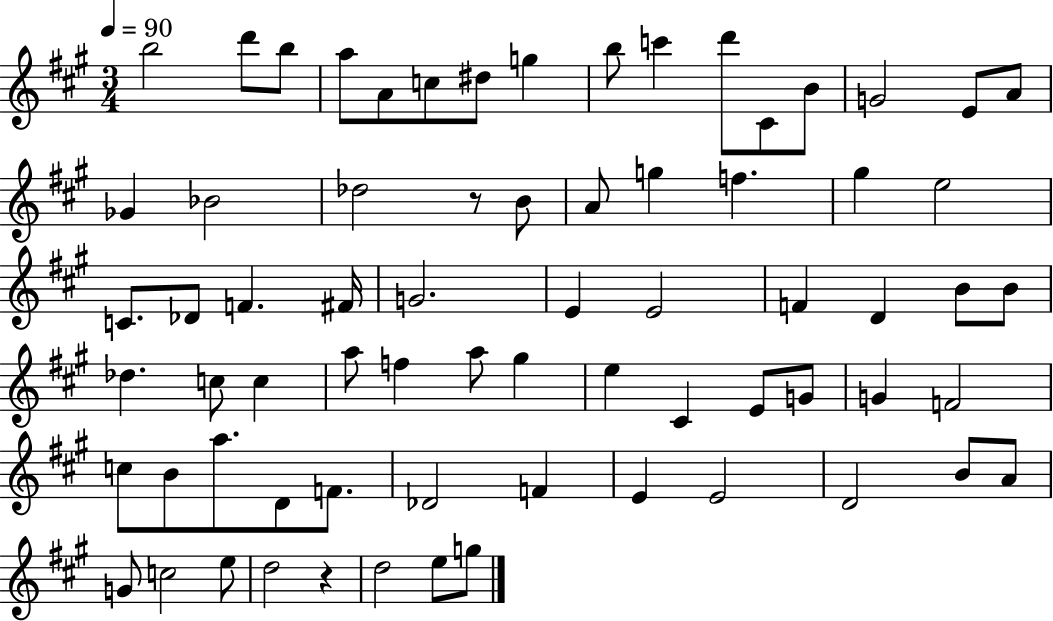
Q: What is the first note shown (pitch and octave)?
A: B5